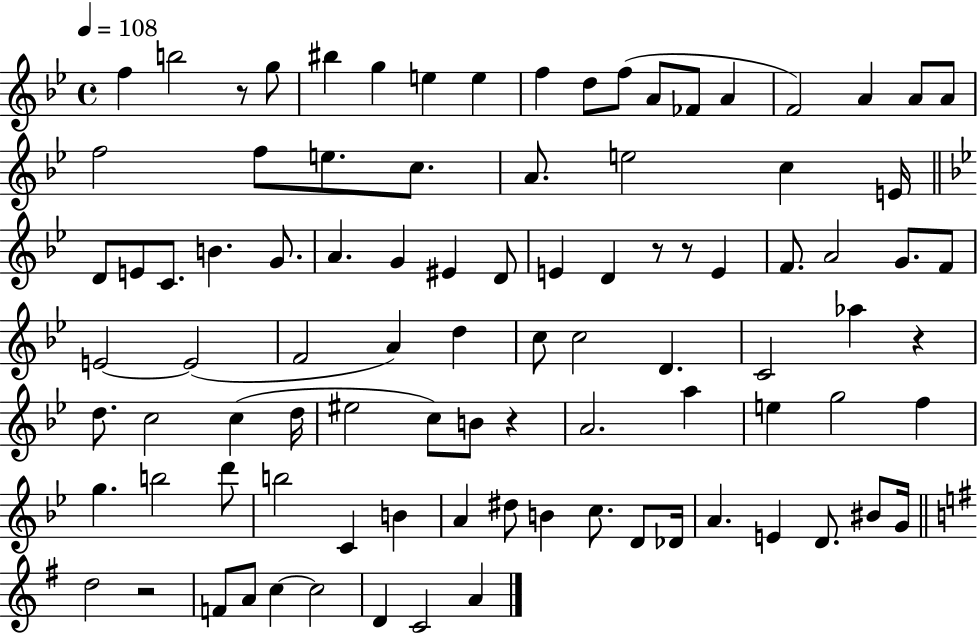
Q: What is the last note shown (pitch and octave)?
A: A4